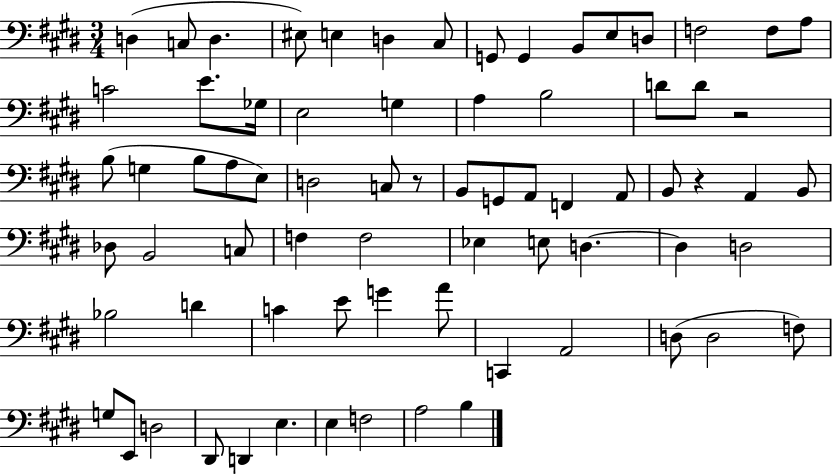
{
  \clef bass
  \numericTimeSignature
  \time 3/4
  \key e \major
  d4( c8 d4. | eis8) e4 d4 cis8 | g,8 g,4 b,8 e8 d8 | f2 f8 a8 | \break c'2 e'8. ges16 | e2 g4 | a4 b2 | d'8 d'8 r2 | \break b8( g4 b8 a8 e8) | d2 c8 r8 | b,8 g,8 a,8 f,4 a,8 | b,8 r4 a,4 b,8 | \break des8 b,2 c8 | f4 f2 | ees4 e8 d4.~ | d4 d2 | \break bes2 d'4 | c'4 e'8 g'4 a'8 | c,4 a,2 | d8( d2 f8) | \break g8 e,8 d2 | dis,8 d,4 e4. | e4 f2 | a2 b4 | \break \bar "|."
}